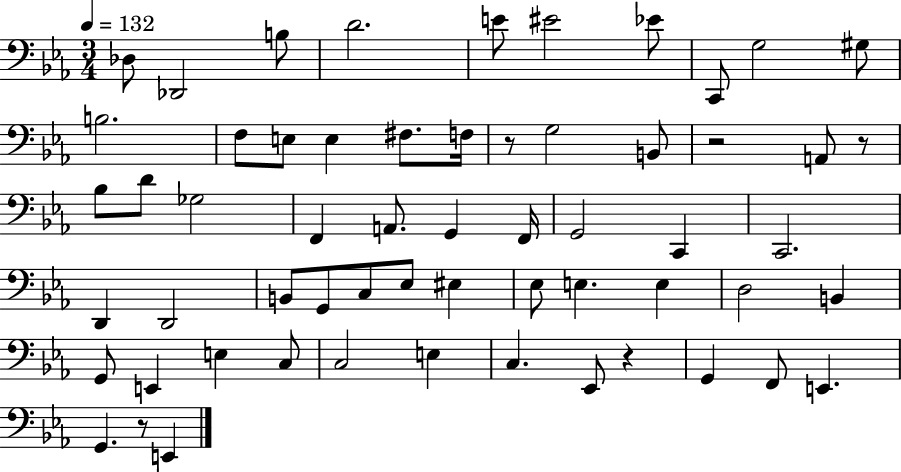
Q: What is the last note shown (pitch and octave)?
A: E2